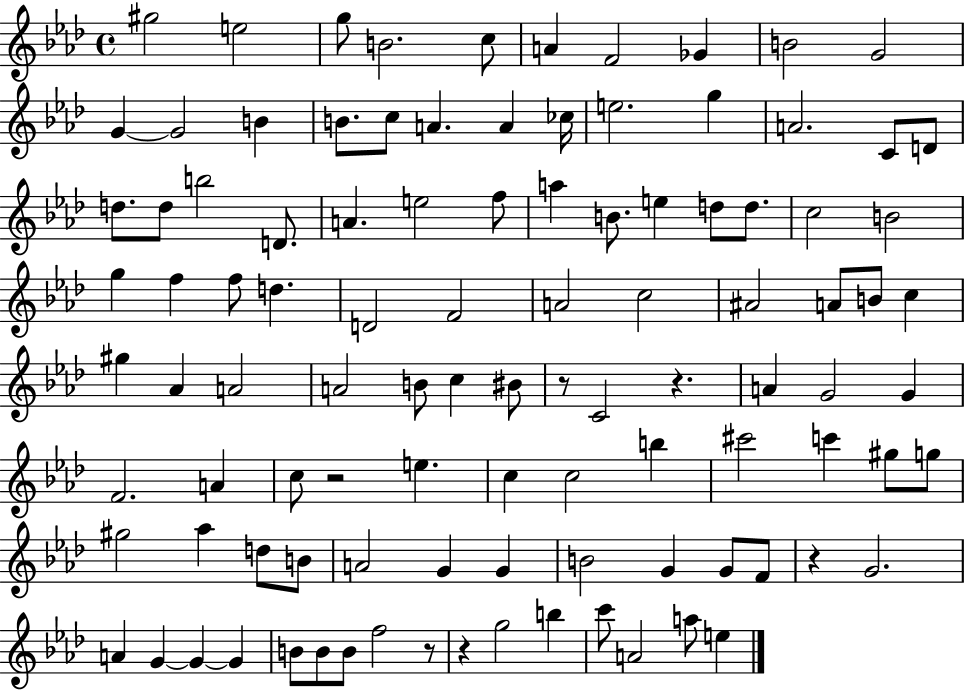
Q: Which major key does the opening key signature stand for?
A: Ab major